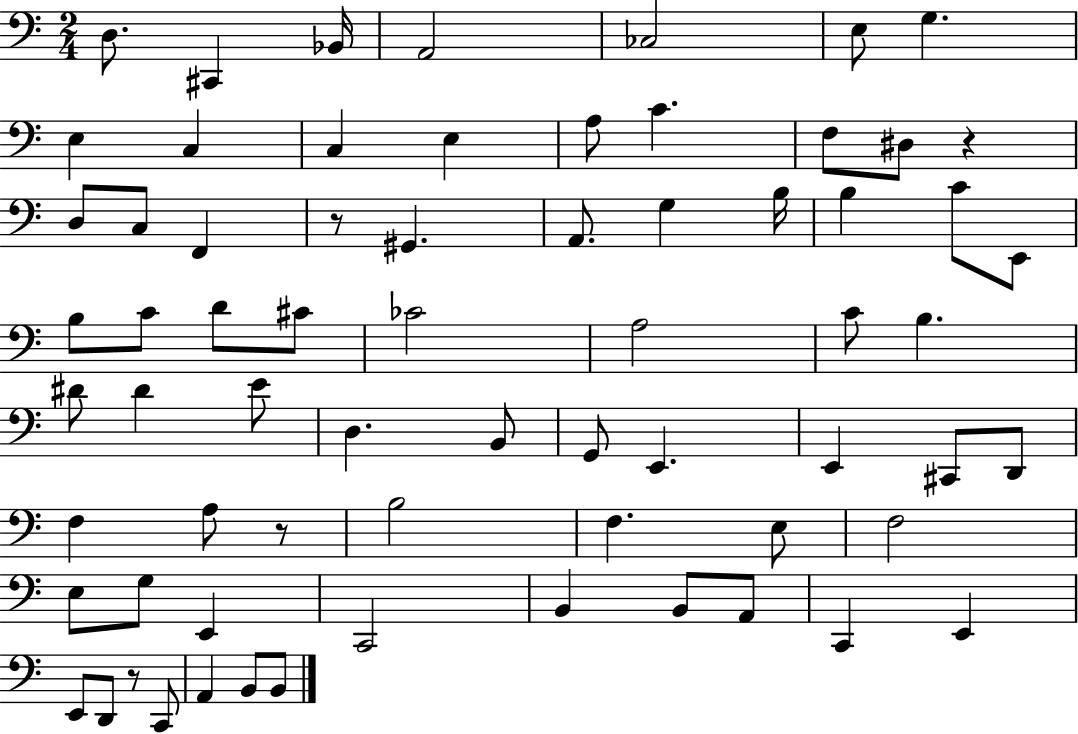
X:1
T:
M:2/4
L:1/8
K:C clef=bass
D,3/2 ^C,,2 _B,,/2 | A,,4 | _C,4 | E, G,3 |
E,2 C,2 | C,2 E,2 | A, C3 | F, ^D, z2 |
D, C, F,,2 | z ^G,,3 | A,,3/2 G,2 B,/2 | B,2 C E,, |
B, C D ^C | _C4 | A,4 | C B,3 |
^D ^D2 E | D,3 B,, | G,, E,,3 | E,,2 ^C,, D,, |
F,2 A, z | B,4 | F,3 E, | F,4 |
E, G, E,,2 | C,,4 | B,,2 B,, A,, | C,,2 E,,2 |
E,, D,, z C,, | A,,2 B,, B,, |]